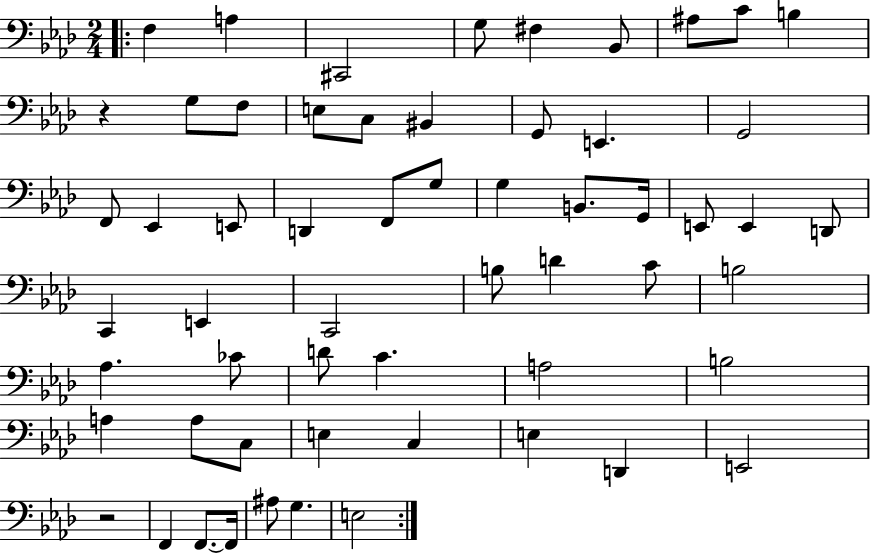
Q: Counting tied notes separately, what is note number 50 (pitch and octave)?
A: E2